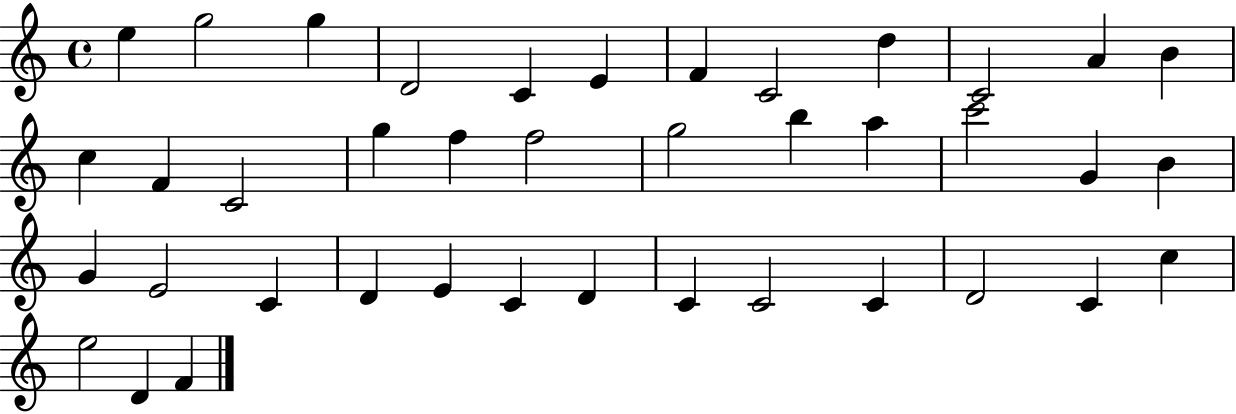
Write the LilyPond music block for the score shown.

{
  \clef treble
  \time 4/4
  \defaultTimeSignature
  \key c \major
  e''4 g''2 g''4 | d'2 c'4 e'4 | f'4 c'2 d''4 | c'2 a'4 b'4 | \break c''4 f'4 c'2 | g''4 f''4 f''2 | g''2 b''4 a''4 | c'''2 g'4 b'4 | \break g'4 e'2 c'4 | d'4 e'4 c'4 d'4 | c'4 c'2 c'4 | d'2 c'4 c''4 | \break e''2 d'4 f'4 | \bar "|."
}